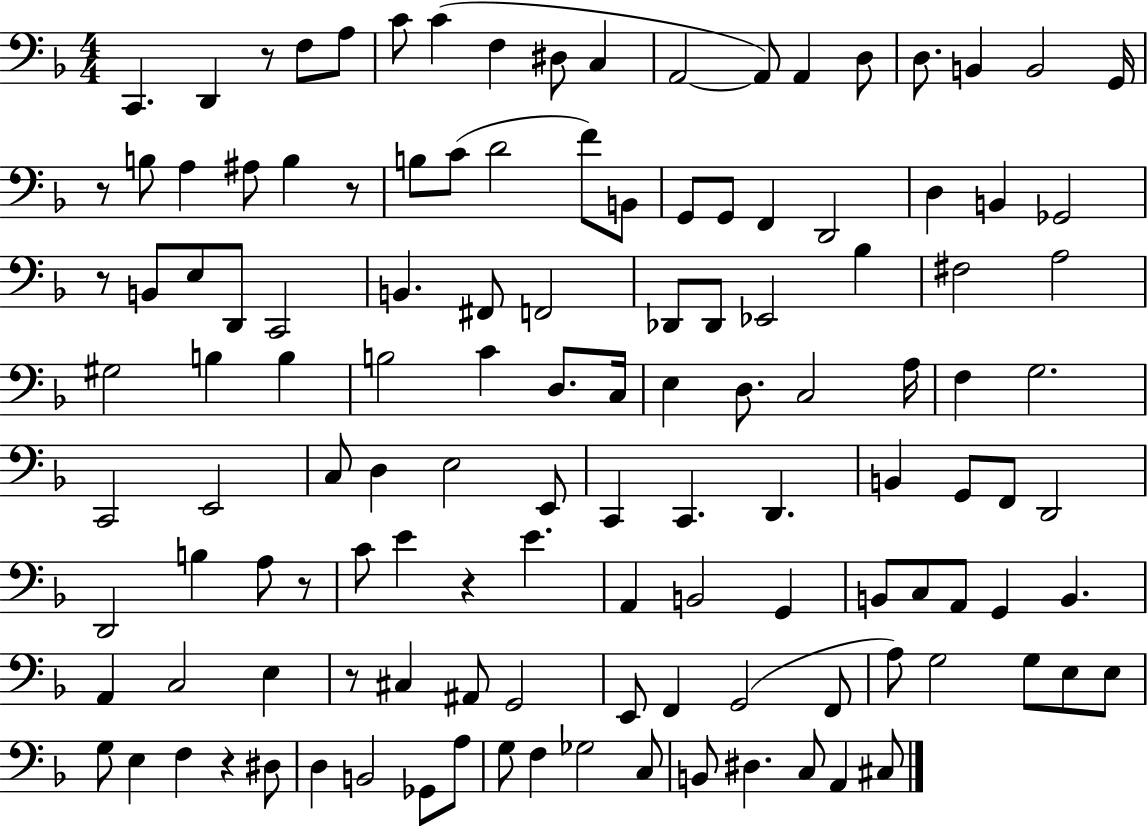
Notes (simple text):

C2/q. D2/q R/e F3/e A3/e C4/e C4/q F3/q D#3/e C3/q A2/h A2/e A2/q D3/e D3/e. B2/q B2/h G2/s R/e B3/e A3/q A#3/e B3/q R/e B3/e C4/e D4/h F4/e B2/e G2/e G2/e F2/q D2/h D3/q B2/q Gb2/h R/e B2/e E3/e D2/e C2/h B2/q. F#2/e F2/h Db2/e Db2/e Eb2/h Bb3/q F#3/h A3/h G#3/h B3/q B3/q B3/h C4/q D3/e. C3/s E3/q D3/e. C3/h A3/s F3/q G3/h. C2/h E2/h C3/e D3/q E3/h E2/e C2/q C2/q. D2/q. B2/q G2/e F2/e D2/h D2/h B3/q A3/e R/e C4/e E4/q R/q E4/q. A2/q B2/h G2/q B2/e C3/e A2/e G2/q B2/q. A2/q C3/h E3/q R/e C#3/q A#2/e G2/h E2/e F2/q G2/h F2/e A3/e G3/h G3/e E3/e E3/e G3/e E3/q F3/q R/q D#3/e D3/q B2/h Gb2/e A3/e G3/e F3/q Gb3/h C3/e B2/e D#3/q. C3/e A2/q C#3/e